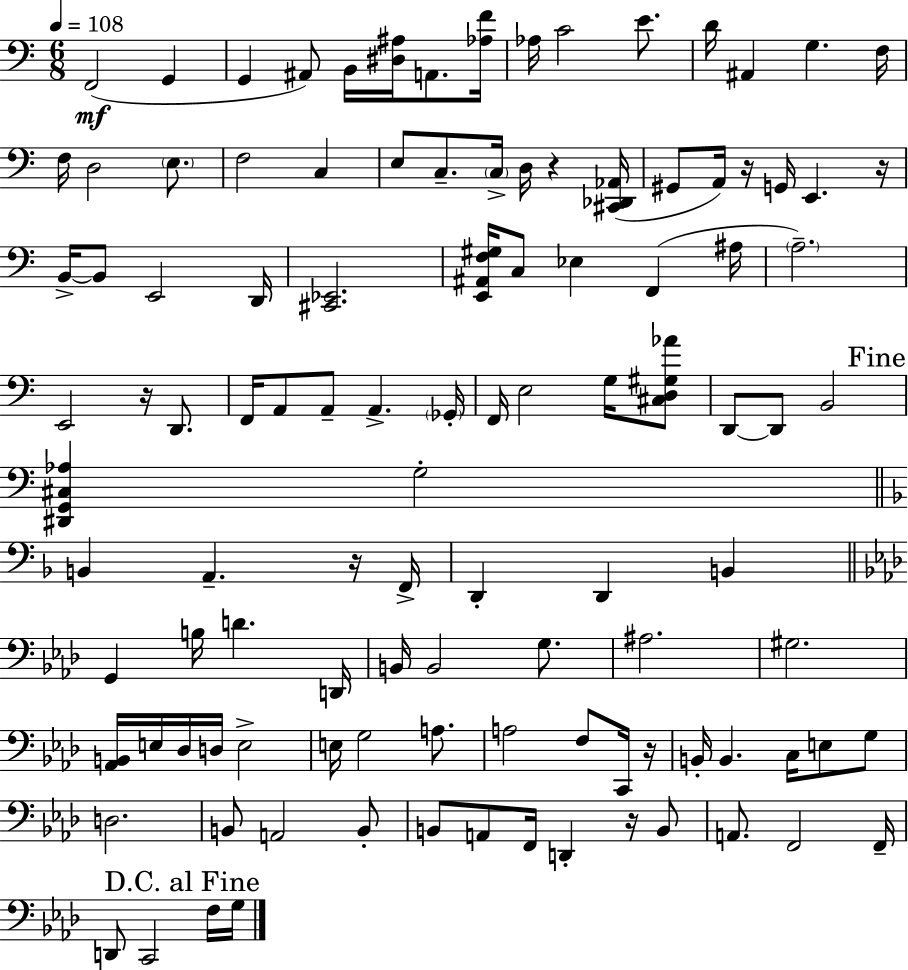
X:1
T:
M:6/8
L:1/8
Q:1/4=108
K:C clef=bass
(!mf!F,,4 G,,2 | G,,2 ^A,,) B,,/2 [^D,^A,]/2 =A,,3/2 [_A,F]/2 | _A,/2 C4 E3/2 | D/2 ^A,,2 G,3 F,/2 |
F,/2 D,4 E,3/2 | F,4 C,2 | E, !tenuto!C,3/2 !accent!C,/2 D,/2 z2 ([^C,,_D,,_A,,]/2 | ^G,, A,,/2) z/2 =G,,/2 E,,3 z/2 |
!accent!B,,/2- B,, E,,4 D,,/2 | [^C,,_E,,]6 | [E,,^A,,F,^G,]/2 C, _E,2 (F,,2 ^A,/2 | !tenuto!A,6) |
E,,4 z/2 D,,3/2 | F,,/2 A,, !tenuto!A,, !accent!A,,3 ._G,,/2 | F,,/2 E,4 G,/2 [^C,D,^G,_A] | D,,- D,, B,,4 "^Fine"|
[^D,,G,,^C,_A,]2 .G,4 ||
K:F clef=bass
=B,,2 !tenuto!A,,3 z/2 !accent!F,,/2 | .D,,2 D,,2 =B,,2 ||
K:Ab clef=bass
G,,2 =B,/2 =D3 =D,,/2 | =B,,/2 =B,,4 G,3/2 | ^A,6 | ^G,6 |
[A,,=B,,]/2 =E,/2 D,/2 =D,/2 !accent!=E,4 | =E,/2 G,4 =A,3/2 | =A,4 F, C,,/2 z/2 | .=B,,/2 =B,,3 C,/2 =E, G, |
=D,6 | =B,, =A,,4 .=B,, | =B,, =A,, F,,/2 .=D,,2 z/2 =B,, | =A,,3/2 F,,4 !tenuto!F,,/2 |
=D,, C,,4 F,/2 G,/2 "^D.C. al Fine"|]